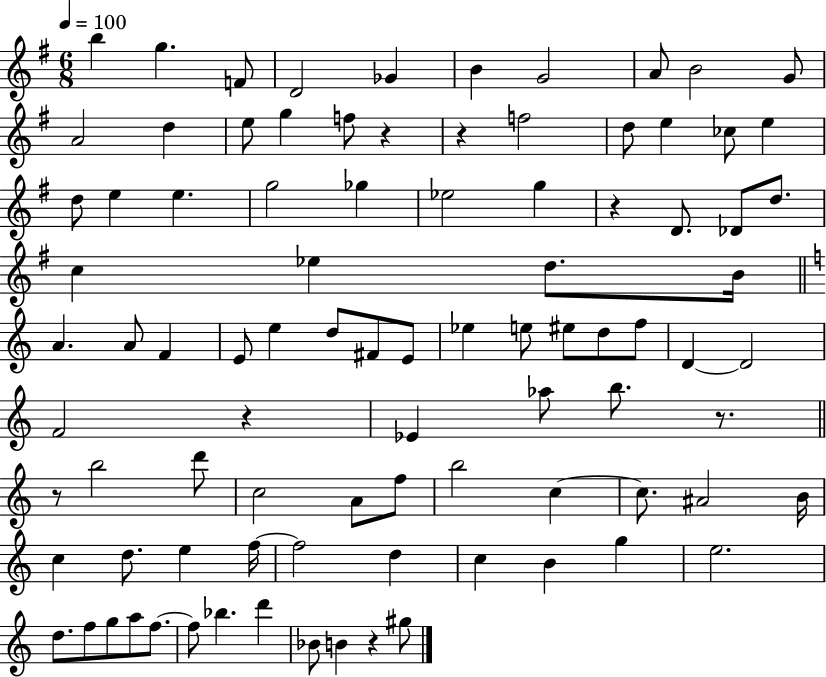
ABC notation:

X:1
T:
M:6/8
L:1/8
Q:1/4=100
K:G
b2 g3 =F | D4 _G2 | B2 G4 | A B4 G |
A4 d2 | e g2 =f z2 | z2 =f4 | d e2 _c e2 |
d e2 e3 | g4 _g2 | _e4 g2 | z2 D3/2 _D =d3/2 |
c2 _e2 d3/2 B/2 ||
K:Am
A3 A F2 | E e2 d ^F E | _e2 =e ^e d f | D2- D4 |
F4 z2 | _E2 _a b3/2 z3/2 ||
K:Am
z b4 d' | c4 A f | b4 c2- | c3/2 ^A4 B/2 |
c2 d3/2 e2 f/2- | f4 d2 | c2 B2 g2 | e6 |
d3/2 f g a f3/2- | f _b3 d'2 | _B =B2 z2 ^g |]